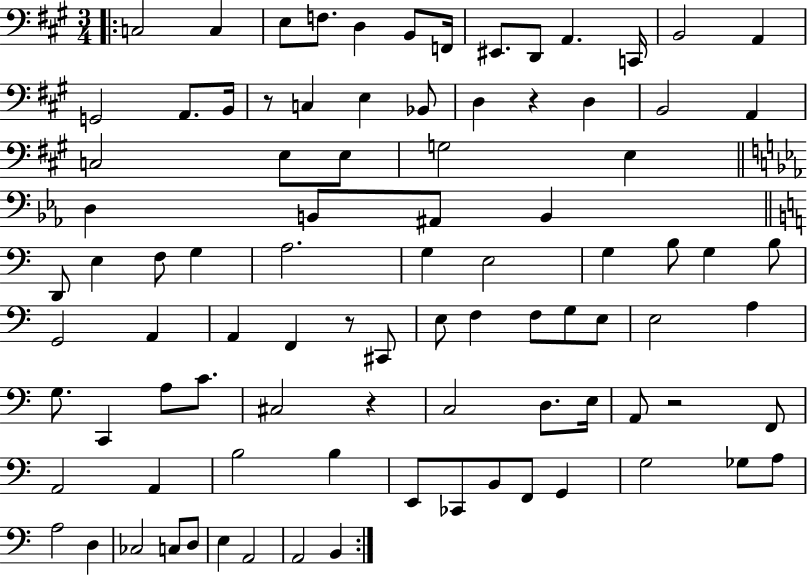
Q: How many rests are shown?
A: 5